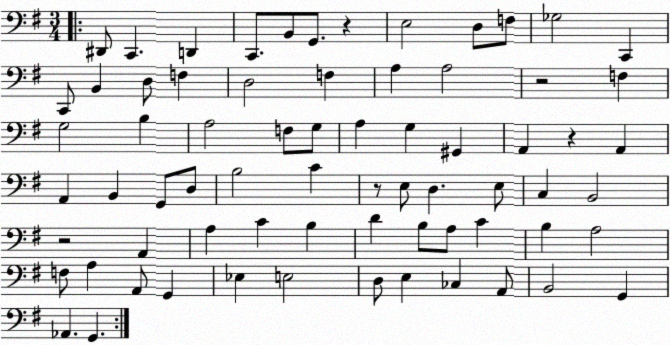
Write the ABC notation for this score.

X:1
T:
M:3/4
L:1/8
K:G clef=bass
|: ^D,, C,,3 =D,,2 | C,,3/2 B,, G,,3/2 z2 | E,4 D, =F, | _G,4 C,,2 |
C,, B,,2 D, =F,2 | D,4 =F,2 | A,2 A,4 | z4 =F,2 |
G,4 B,2 | A,4 =F, G, | A,2 G,2 ^G,,2 | A,,2 z2 A,,2 |
A,,2 B,,2 G,, D, | B,4 C2 | z E, D,3 E, | C,2 B,,4 |
z4 A,,2 | A,2 C2 B,2 | D2 B, A, C2 | B,2 A,4 |
=F, A,2 A,, G,,2 | _E,2 =E,4 | D, E,2 _C,2 A,, | B,,4 G,,2 |
_A,,3 G,,3 :|